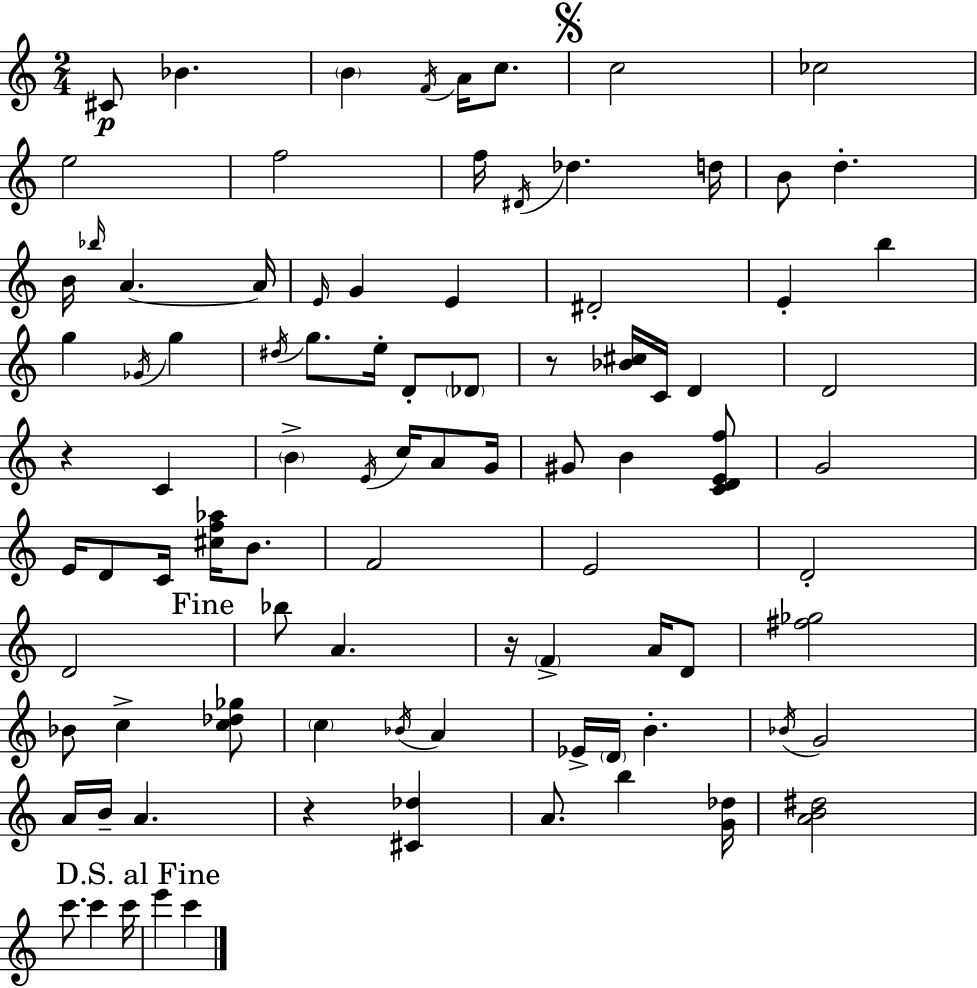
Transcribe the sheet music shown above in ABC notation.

X:1
T:
M:2/4
L:1/8
K:C
!p!^C _B3 | B2 {/F/2} A/2 c3/2 !segno!| c4 | _c4 |
e4 | f4 | f/2 {/^D/2} _d3 =d/2 | B .d3 |
B/2 {_b/2} A3- A/2 | {E/2} G2 E2 | .^D4 | .E2 b2 |
g2 {/_G/2} =g2 | {/^d/2} g3/2 .e/2 .=D _D | z [_B^c]/2 =C/2 D2 | D4 |
z2 C2 | !accent!B2 {/E/2} c/2 A G/2 | ^G B2 [CDEf] | G4 |
E/2 D C/2 [^cf_a]/2 B3/2 | F4 | E4 | .D4 |
D4 "^Fine"| _b A3 | z/2 !accent!F2 A/2 D | [^f_g]4 |
_B !accent!c2 [c_d_g] | c2 {/_B/2} A2 | !accent!_E/2 D/2 .B3 | {/_B/2} G4 |
A/2 !tenuto!B/2 A3 | z2 [^C_d]2 | A3/2 b2 [G_d]/2 | [AB^d]4 |
c'3/2 c'2 c'/2 | e'2 c'2 "^D.S. al Fine"|]